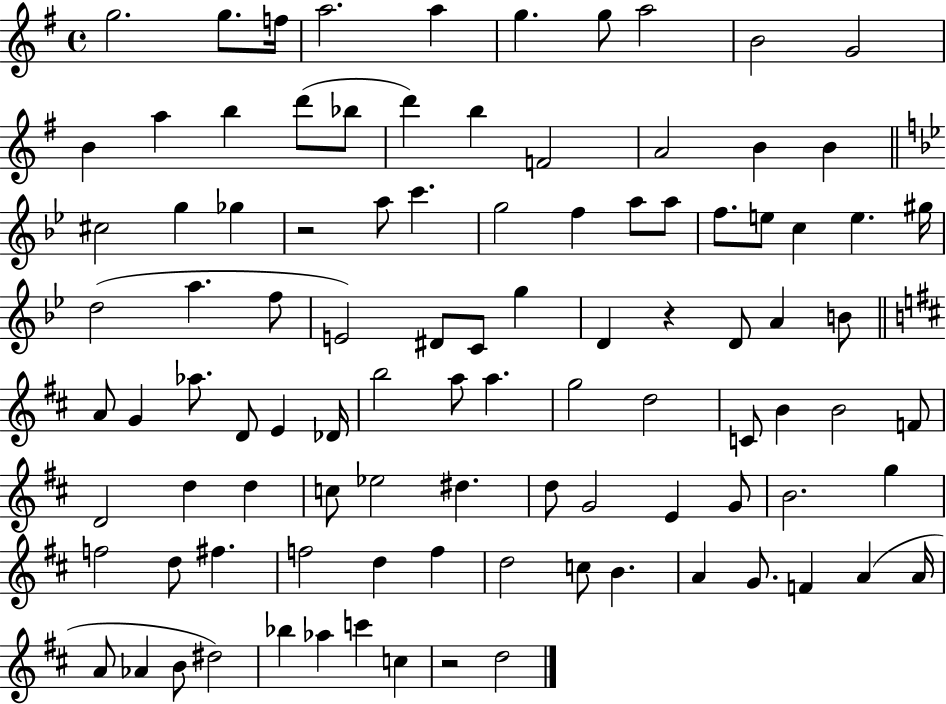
G5/h. G5/e. F5/s A5/h. A5/q G5/q. G5/e A5/h B4/h G4/h B4/q A5/q B5/q D6/e Bb5/e D6/q B5/q F4/h A4/h B4/q B4/q C#5/h G5/q Gb5/q R/h A5/e C6/q. G5/h F5/q A5/e A5/e F5/e. E5/e C5/q E5/q. G#5/s D5/h A5/q. F5/e E4/h D#4/e C4/e G5/q D4/q R/q D4/e A4/q B4/e A4/e G4/q Ab5/e. D4/e E4/q Db4/s B5/h A5/e A5/q. G5/h D5/h C4/e B4/q B4/h F4/e D4/h D5/q D5/q C5/e Eb5/h D#5/q. D5/e G4/h E4/q G4/e B4/h. G5/q F5/h D5/e F#5/q. F5/h D5/q F5/q D5/h C5/e B4/q. A4/q G4/e. F4/q A4/q A4/s A4/e Ab4/q B4/e D#5/h Bb5/q Ab5/q C6/q C5/q R/h D5/h